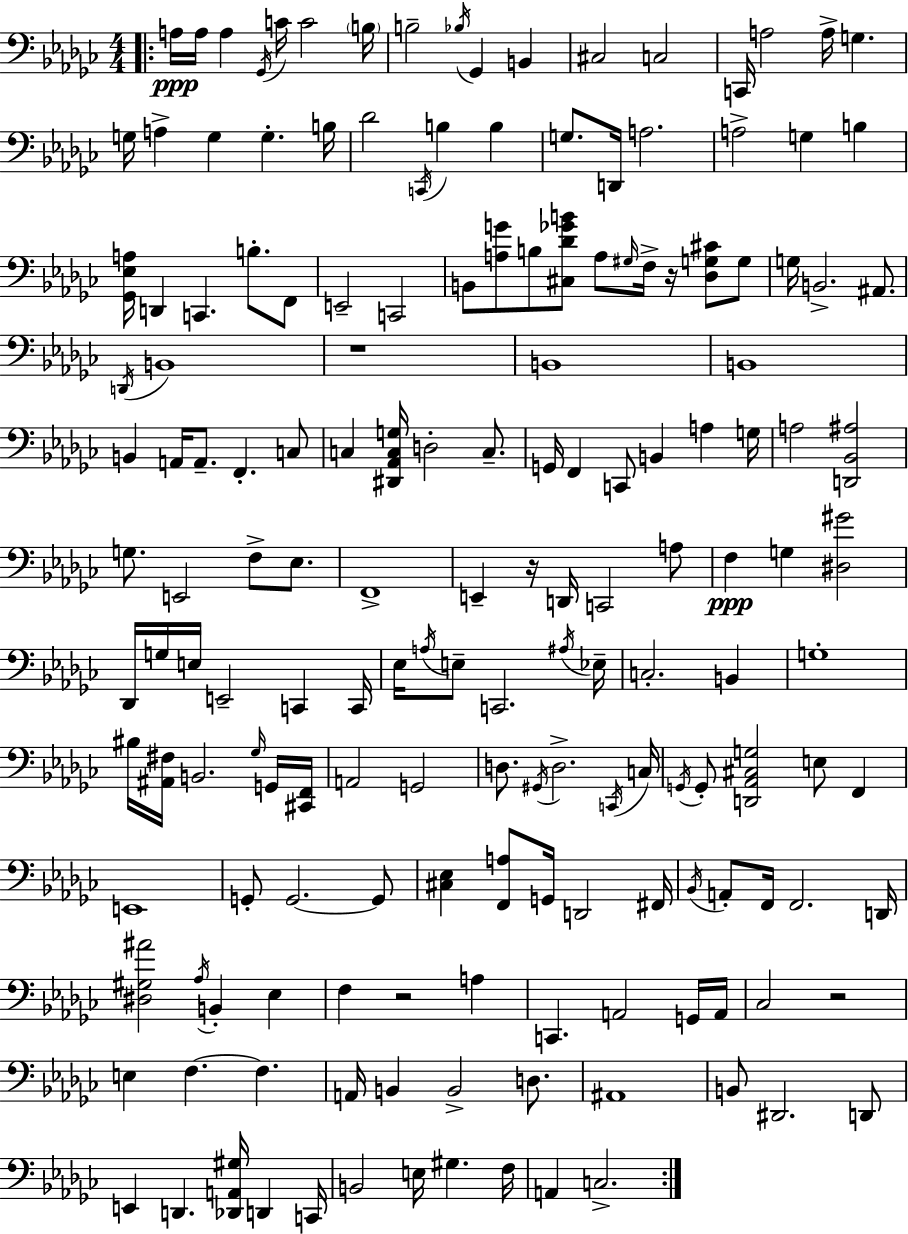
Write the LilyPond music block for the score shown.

{
  \clef bass
  \numericTimeSignature
  \time 4/4
  \key ees \minor
  \repeat volta 2 { \bar ".|:" a16\ppp a16 a4 \acciaccatura { ges,16 } c'16 c'2 \parenthesize b16 | b2-- \acciaccatura { bes16 } ges,4 b,4 | cis2 c2 | c,16 a2 a16-> g4. | \break g16 a4-> g4 g4.-. b16 | des'2 \acciaccatura { c,16 } b4 b4 | g8. d,16 a2. | a2-> g4 b4 | \break <ges, ees a>16 d,4 c,4. b8.-. f,8 | e,2-- c,2 | b,8 <a g'>8 b8 <cis des' ges' b'>8 a8 \grace { gis16 } f16-> r16 <des g cis'>8 g8 | g16 b,2.-> ais,8. | \break \acciaccatura { d,16 } b,1 | r1 | b,1 | b,1 | \break b,4 a,16 a,8.-- f,4.-. c8 | c4 <dis, aes, c g>16 d2-. c8.-- | g,16 f,4 c,8 b,4 a4 g16 | a2 <d, bes, ais>2 | \break g8. e,2 f8-> ees8. | f,1-> | e,4-- r16 d,16 c,2 a8 | f4\ppp g4 <dis gis'>2 | \break des,16 g16 e16 e,2-- c,4 c,16 | ees16 \acciaccatura { a16 } e8-- c,2. \acciaccatura { ais16 } ees16-- | c2.-. b,4 | g1-. | \break bis16 <ais, fis>16 b,2. \grace { ges16 } g,16 <cis, f,>16 | a,2 g,2 | d8. \acciaccatura { gis,16 } d2.-> \acciaccatura { c,16 } c16 | \acciaccatura { g,16 } g,8-. <d, aes, cis g>2 e8 f,4 | \break e,1 | g,8-. g,2.~ g,8 | <cis ees>4 <f, a>8 g,16 d,2 fis,16 | \acciaccatura { bes,16 } a,8-. f,16 f,2. d,16 | \break <dis gis ais'>2 \acciaccatura { aes16 } b,4-. ees4 | f4 r2 a4 | c,4. a,2 g,16 a,16 | ces2 r2 | \break e4 f4.~ f4. | a,16 b,4 b,2-> d8. | ais,1 | b,8 dis,2. d,8 | \break e,4 d,4. <des, a, gis>16 d,4 c,16 | b,2 e16 gis4. f16 | a,4 c2.-> | }
}